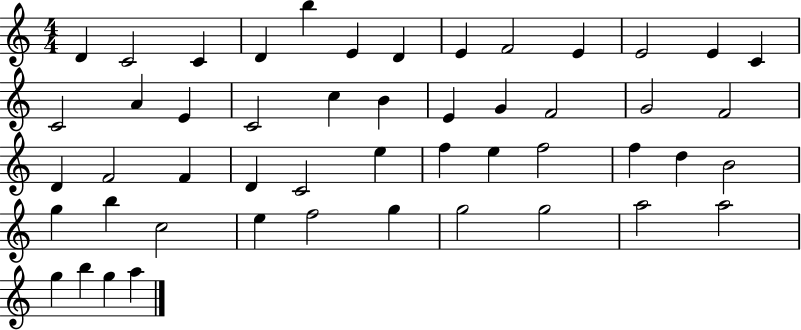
D4/q C4/h C4/q D4/q B5/q E4/q D4/q E4/q F4/h E4/q E4/h E4/q C4/q C4/h A4/q E4/q C4/h C5/q B4/q E4/q G4/q F4/h G4/h F4/h D4/q F4/h F4/q D4/q C4/h E5/q F5/q E5/q F5/h F5/q D5/q B4/h G5/q B5/q C5/h E5/q F5/h G5/q G5/h G5/h A5/h A5/h G5/q B5/q G5/q A5/q